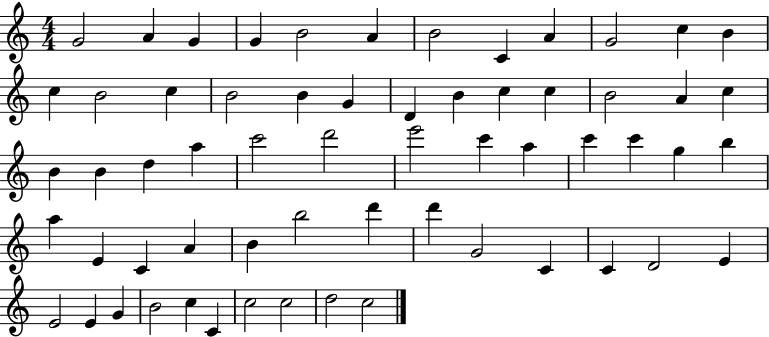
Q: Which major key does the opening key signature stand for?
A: C major